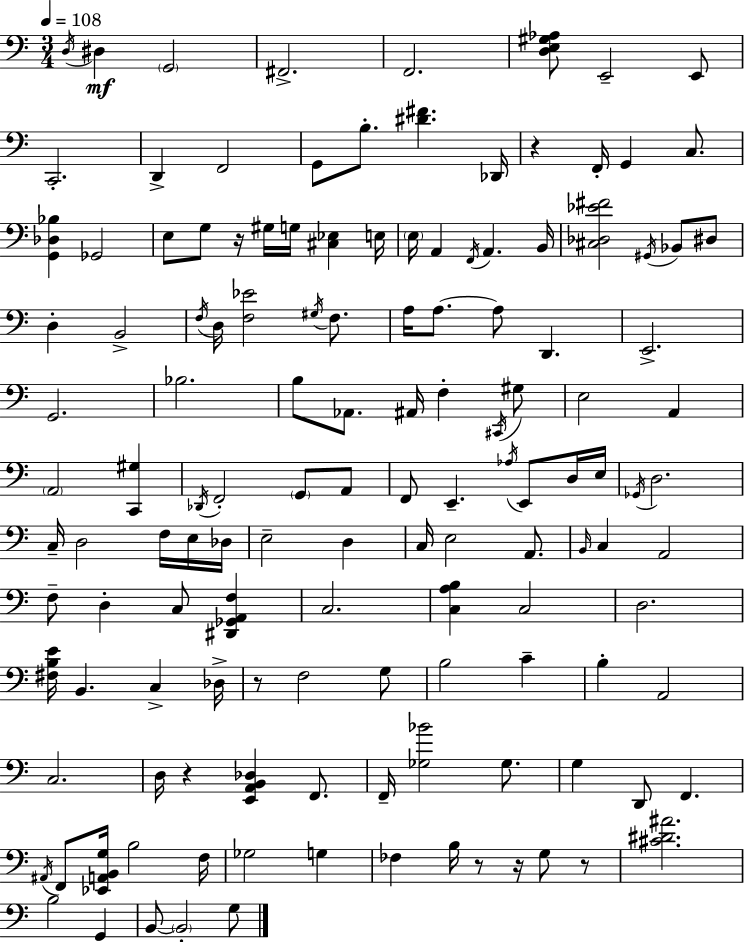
{D3/s} D#3/q G2/h F#2/h. F2/h. [D3,E3,G#3,Ab3]/e E2/h E2/e C2/h. D2/q F2/h G2/e B3/e. [D#4,F#4]/q. Db2/s R/q F2/s G2/q C3/e. [G2,Db3,Bb3]/q Gb2/h E3/e G3/e R/s G#3/s G3/s [C#3,Eb3]/q E3/s E3/s A2/q {F2/s} A2/q. B2/s [C#3,Db3,Eb4,F#4]/h {G#2/s} Bb2/e D#3/e D3/q B2/h {F3/s} D3/s [F3,Eb4]/h {G#3/s} F3/e. A3/s A3/e. A3/e D2/q. E2/h. G2/h. Bb3/h. B3/e Ab2/e. A#2/s F3/q {C#2/s} G#3/e E3/h A2/q A2/h [C2,G#3]/q {Db2/s} F2/h G2/e A2/e F2/e E2/q. {Ab3/s} E2/e D3/s E3/s {Gb2/s} D3/h. C3/s D3/h F3/s E3/s Db3/s E3/h D3/q C3/s E3/h A2/e. {B2/s} C3/q A2/h F3/e D3/q C3/e [D#2,Gb2,A2,F3]/q C3/h. [C3,A3,B3]/q C3/h D3/h. [F#3,B3,E4]/s B2/q. C3/q Db3/s R/e F3/h G3/e B3/h C4/q B3/q A2/h C3/h. D3/s R/q [E2,A2,B2,Db3]/q F2/e. F2/s [Gb3,Bb4]/h Gb3/e. G3/q D2/e F2/q. {A#2/s} F2/e [Eb2,A2,B2,G3]/s B3/h F3/s Gb3/h G3/q Fb3/q B3/s R/e R/s G3/e R/e [C#4,D#4,A#4]/h. B3/h G2/q B2/e B2/h G3/e